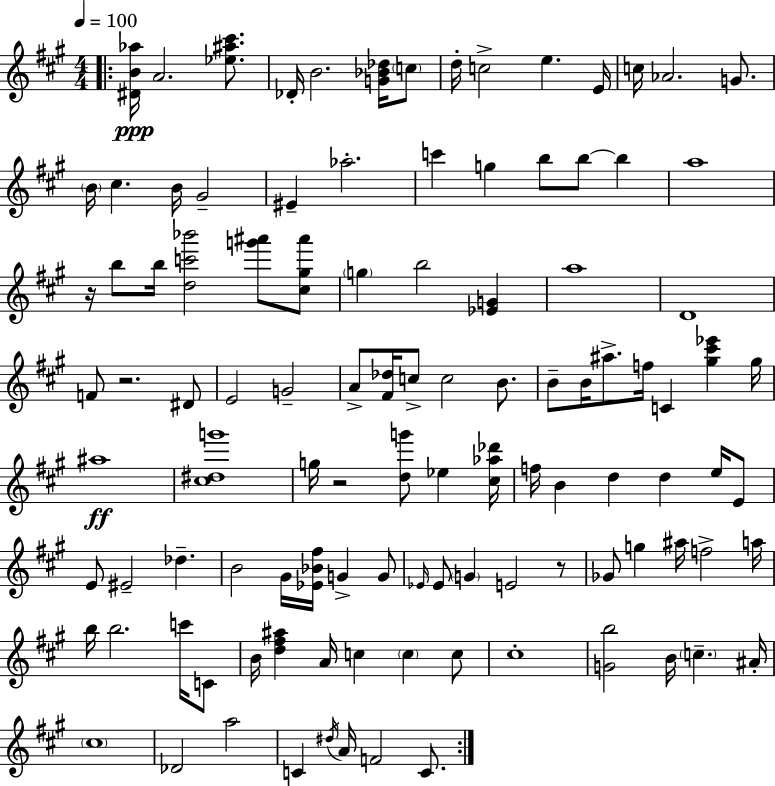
{
  \clef treble
  \numericTimeSignature
  \time 4/4
  \key a \major
  \tempo 4 = 100
  \repeat volta 2 { \bar ".|:" <dis' b' aes''>16\ppp a'2. <ees'' ais'' cis'''>8. | des'16-. b'2. <g' bes' des''>16 \parenthesize c''8 | d''16-. c''2-> e''4. e'16 | c''16 aes'2. g'8. | \break \parenthesize b'16 cis''4. b'16 gis'2-- | eis'4-- aes''2.-. | c'''4 g''4 b''8 b''8~ b''4 | a''1 | \break r16 b''8 b''16 <d'' c''' bes'''>2 <g''' ais'''>8 <cis'' gis'' ais'''>8 | \parenthesize g''4 b''2 <ees' g'>4 | a''1 | d'1 | \break f'8 r2. dis'8 | e'2 g'2-- | a'8-> <fis' des''>16 c''8-> c''2 b'8. | b'8-- b'16 ais''8.-> f''16 c'4 <gis'' cis''' ees'''>4 gis''16 | \break ais''1\ff | <cis'' dis'' g'''>1 | g''16 r2 <d'' g'''>8 ees''4 <cis'' aes'' des'''>16 | f''16 b'4 d''4 d''4 e''16 e'8 | \break e'8 eis'2-- des''4.-- | b'2 gis'16 <ees' bes' fis''>16 g'4-> g'8 | \grace { ees'16 } ees'8 \parenthesize g'4 e'2 r8 | ges'8 g''4 ais''16 f''2-> a''16 | \break b''16 b''2. c'''16 c'8 | b'16 <d'' fis'' ais''>4 a'16 c''4 \parenthesize c''4 c''8 | cis''1-. | <g' b''>2 b'16 \parenthesize c''4.-- ais'16-. | \break \parenthesize cis''1 | des'2 a''2 | c'4 \acciaccatura { dis''16 } a'16 f'2 c'8. | }
}